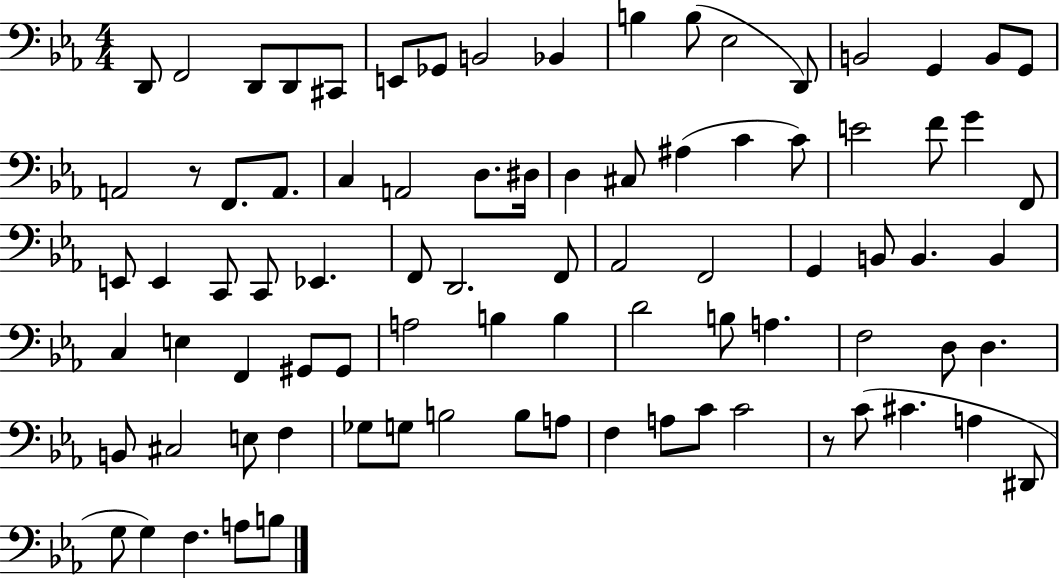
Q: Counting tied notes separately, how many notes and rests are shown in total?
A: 85